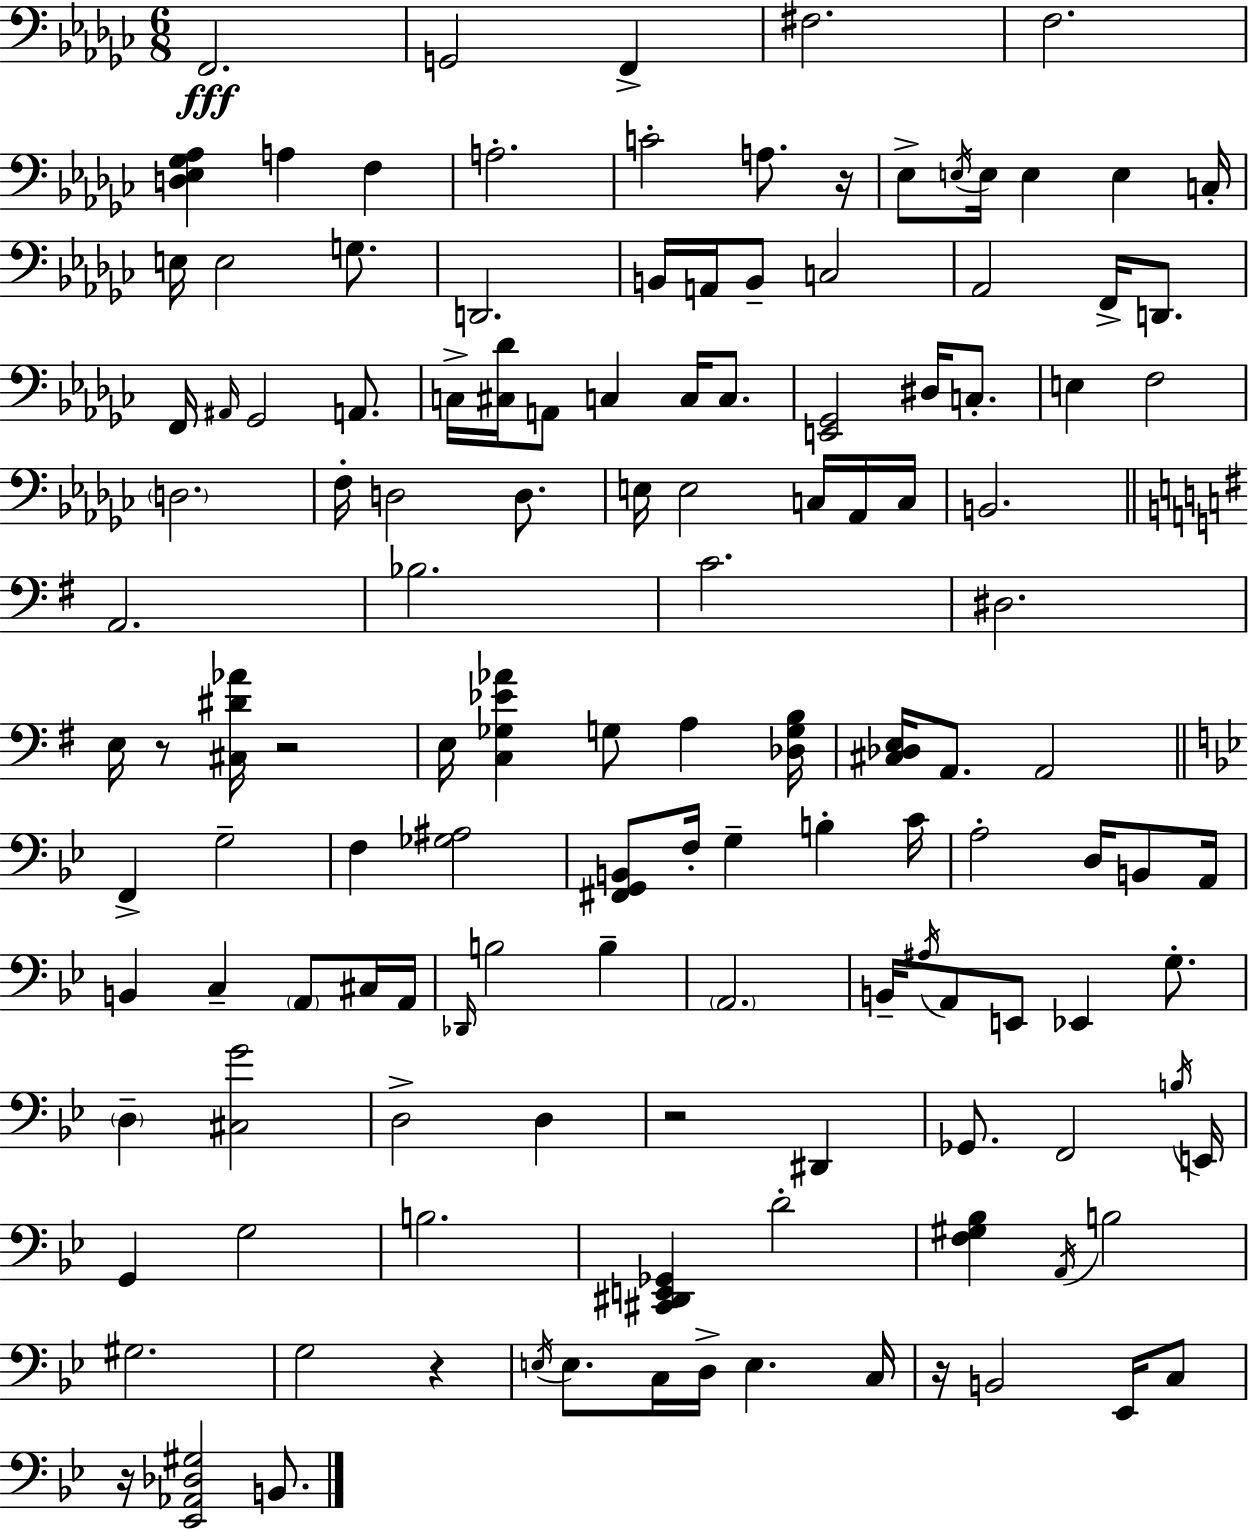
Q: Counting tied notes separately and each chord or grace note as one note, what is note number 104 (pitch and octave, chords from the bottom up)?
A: E2